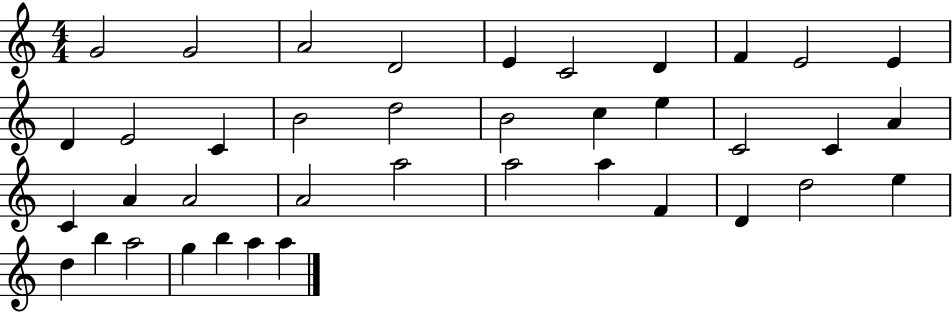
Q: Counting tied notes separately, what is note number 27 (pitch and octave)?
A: A5